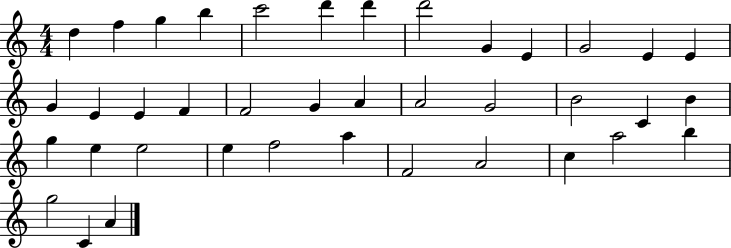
{
  \clef treble
  \numericTimeSignature
  \time 4/4
  \key c \major
  d''4 f''4 g''4 b''4 | c'''2 d'''4 d'''4 | d'''2 g'4 e'4 | g'2 e'4 e'4 | \break g'4 e'4 e'4 f'4 | f'2 g'4 a'4 | a'2 g'2 | b'2 c'4 b'4 | \break g''4 e''4 e''2 | e''4 f''2 a''4 | f'2 a'2 | c''4 a''2 b''4 | \break g''2 c'4 a'4 | \bar "|."
}